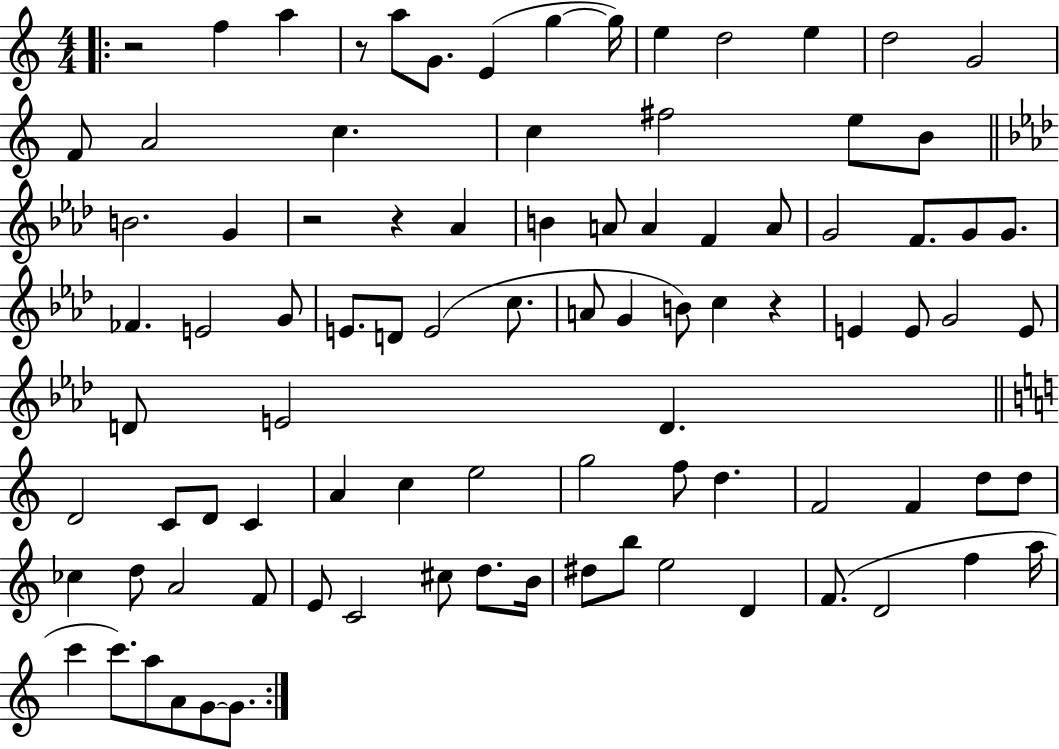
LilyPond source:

{
  \clef treble
  \numericTimeSignature
  \time 4/4
  \key c \major
  \repeat volta 2 { \bar ".|:" r2 f''4 a''4 | r8 a''8 g'8. e'4( g''4~ g''16) | e''4 d''2 e''4 | d''2 g'2 | \break f'8 a'2 c''4. | c''4 fis''2 e''8 b'8 | \bar "||" \break \key f \minor b'2. g'4 | r2 r4 aes'4 | b'4 a'8 a'4 f'4 a'8 | g'2 f'8. g'8 g'8. | \break fes'4. e'2 g'8 | e'8. d'8 e'2( c''8. | a'8 g'4 b'8) c''4 r4 | e'4 e'8 g'2 e'8 | \break d'8 e'2 d'4. | \bar "||" \break \key c \major d'2 c'8 d'8 c'4 | a'4 c''4 e''2 | g''2 f''8 d''4. | f'2 f'4 d''8 d''8 | \break ces''4 d''8 a'2 f'8 | e'8 c'2 cis''8 d''8. b'16 | dis''8 b''8 e''2 d'4 | f'8.( d'2 f''4 a''16 | \break c'''4 c'''8.) a''8 a'8 g'8~ g'8. | }
}